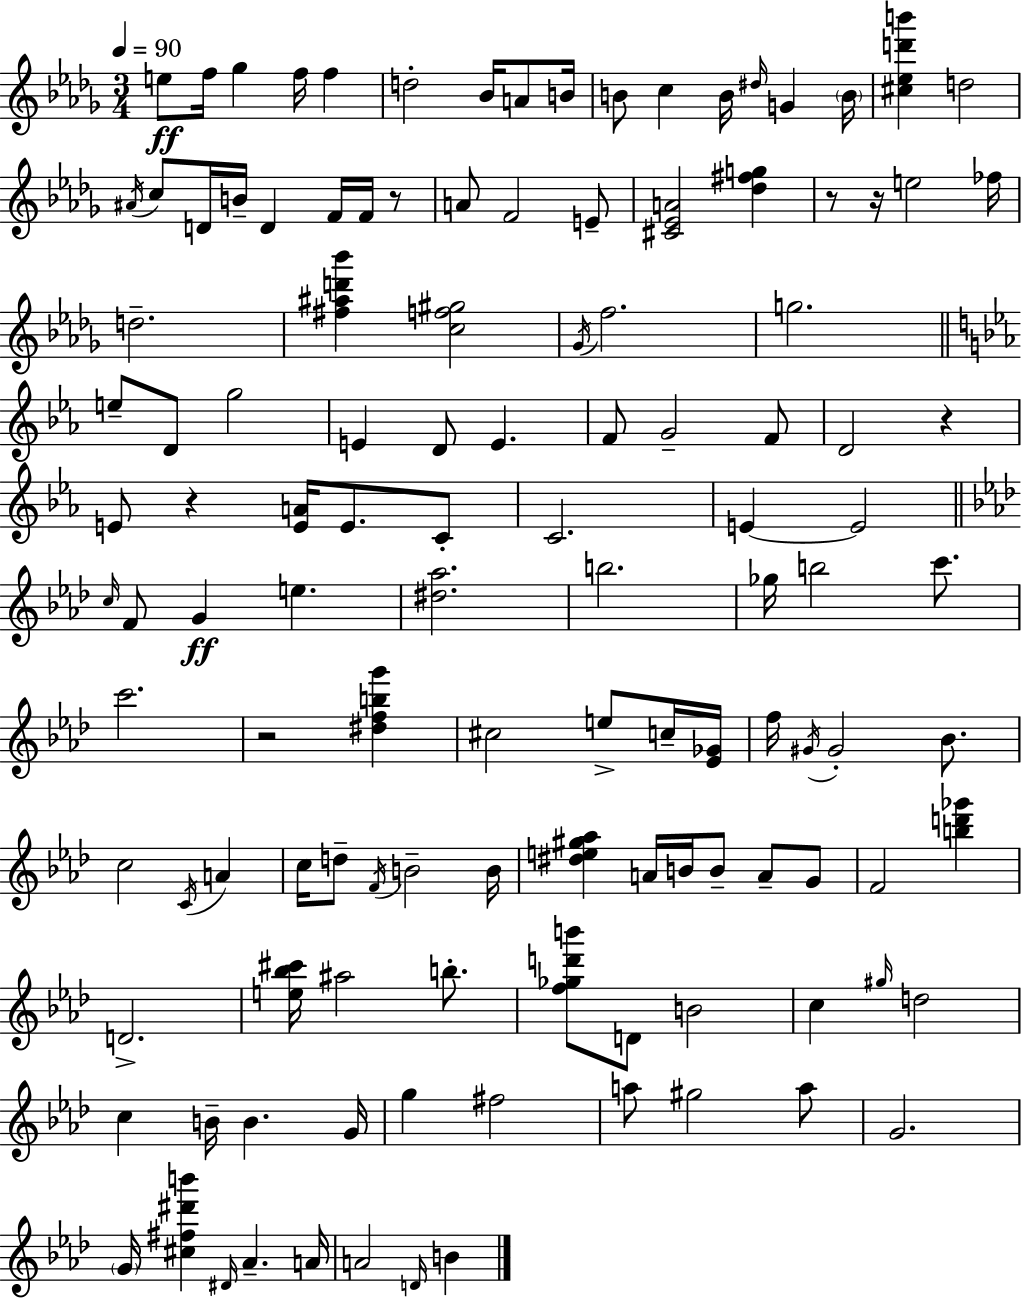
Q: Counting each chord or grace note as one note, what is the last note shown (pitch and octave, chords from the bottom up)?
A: B4